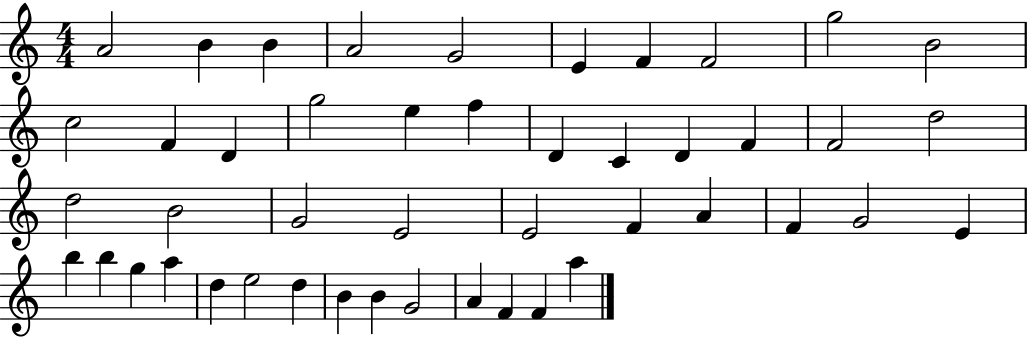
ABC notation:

X:1
T:
M:4/4
L:1/8
K:C
A4 B2 B2 | A4 G4 | E2 F2 F4 | g4 B4 |
c4 F2 D2 | g4 e2 f2 | D2 C2 D2 F2 | F4 d4 |
d4 B4 | G4 E4 | E4 F2 A2 | F2 G4 E2 |
b2 b2 g2 a2 | d2 e4 d2 | B2 B2 G4 | A2 F2 F2 a2 |]